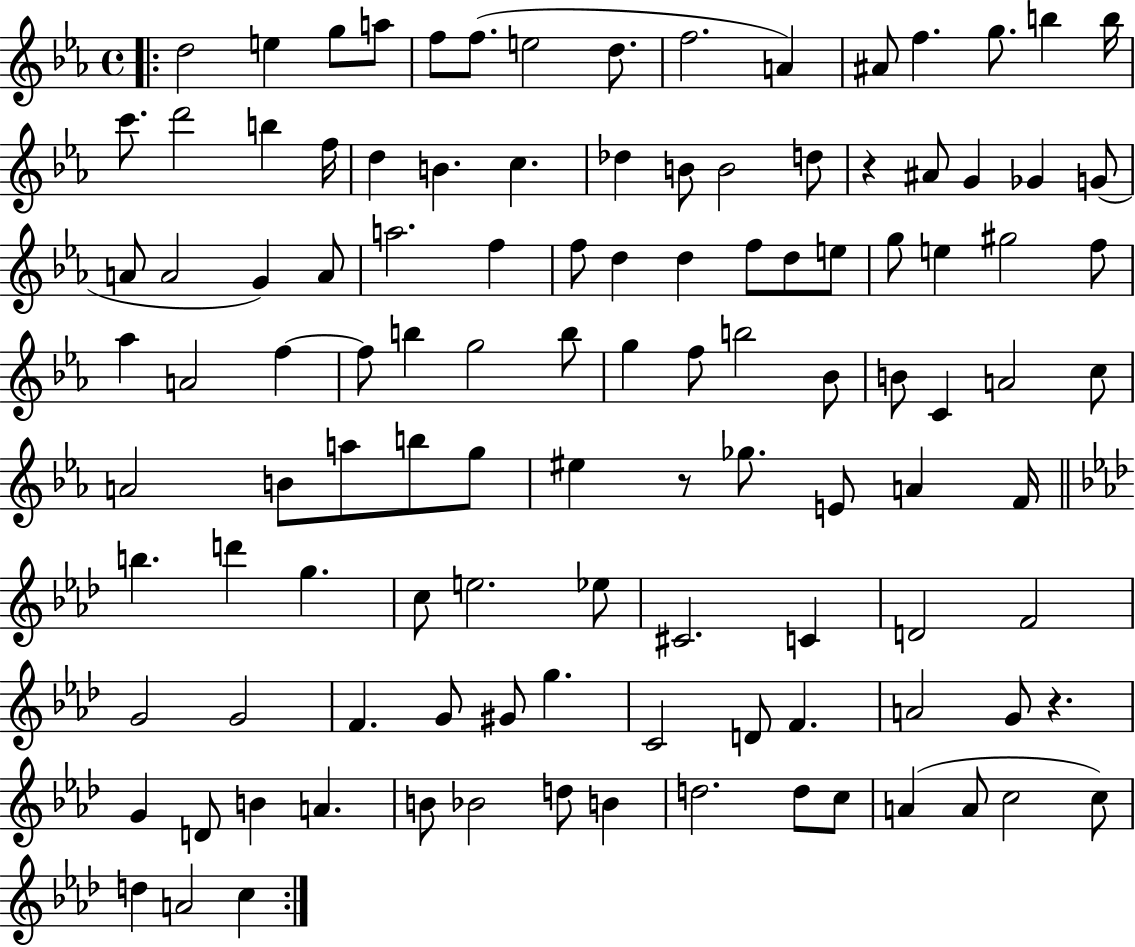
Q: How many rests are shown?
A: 3